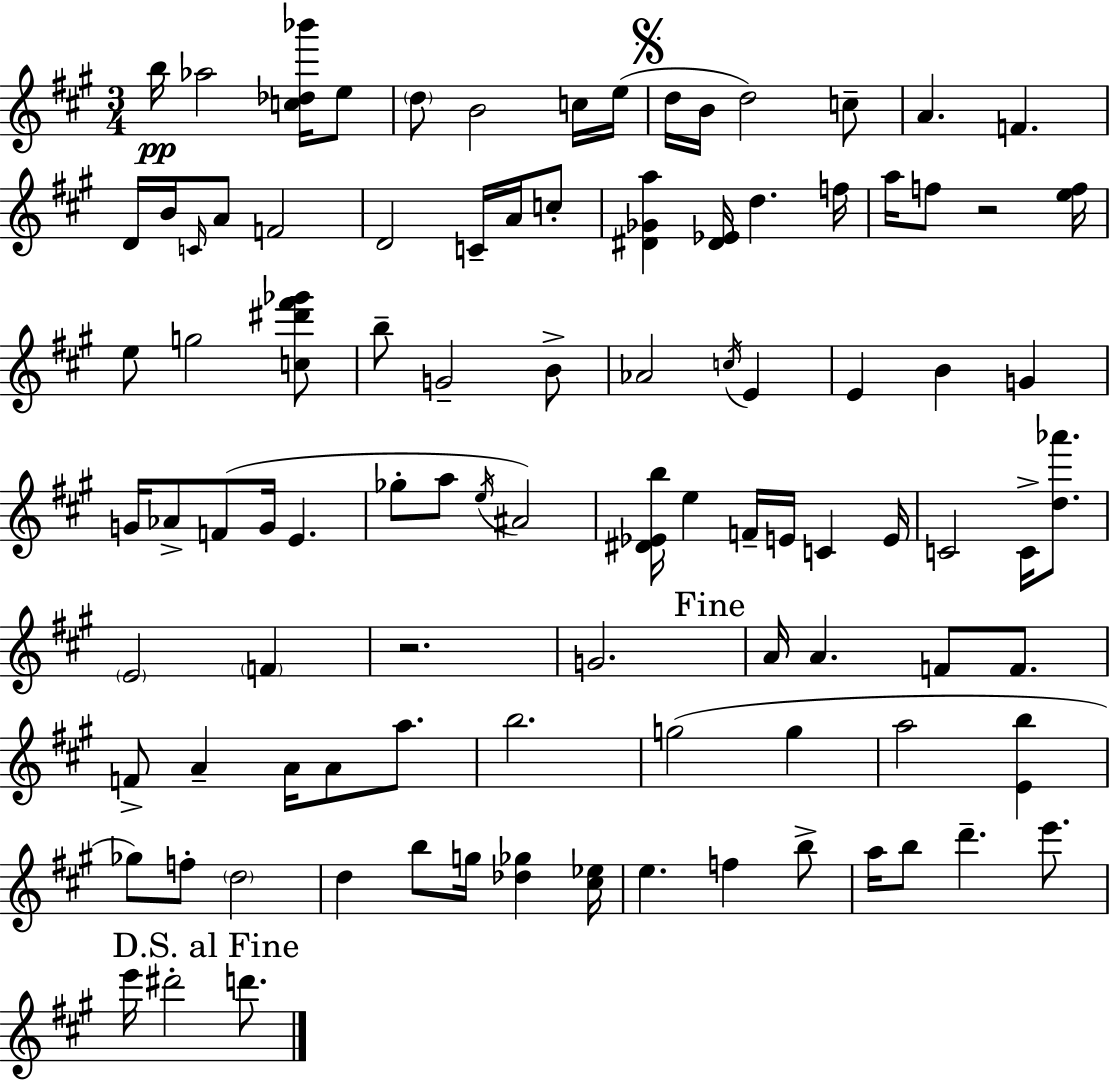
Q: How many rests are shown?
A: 2